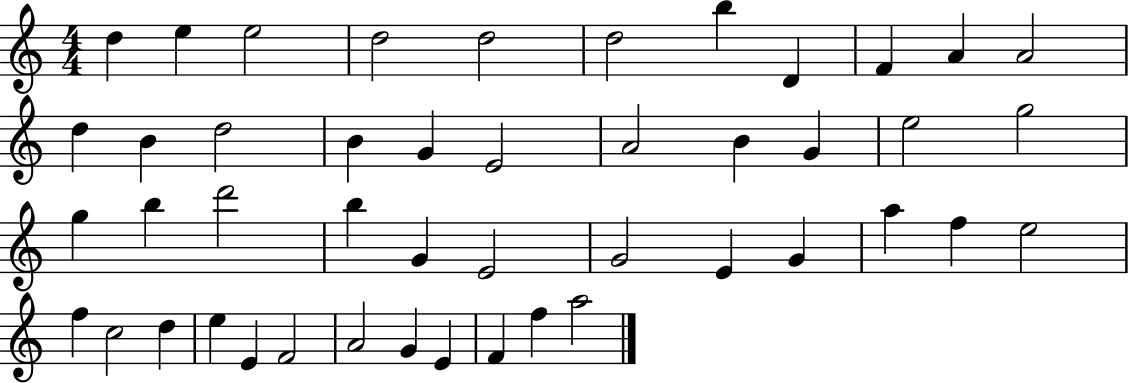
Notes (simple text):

D5/q E5/q E5/h D5/h D5/h D5/h B5/q D4/q F4/q A4/q A4/h D5/q B4/q D5/h B4/q G4/q E4/h A4/h B4/q G4/q E5/h G5/h G5/q B5/q D6/h B5/q G4/q E4/h G4/h E4/q G4/q A5/q F5/q E5/h F5/q C5/h D5/q E5/q E4/q F4/h A4/h G4/q E4/q F4/q F5/q A5/h